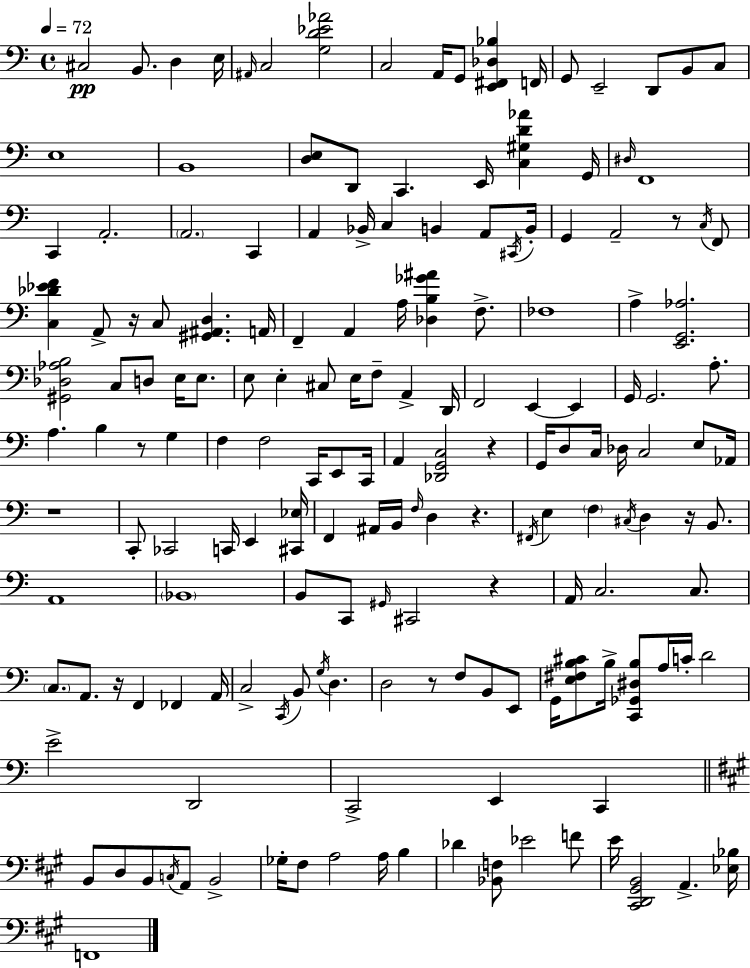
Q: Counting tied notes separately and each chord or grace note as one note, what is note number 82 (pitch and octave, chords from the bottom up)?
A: A2